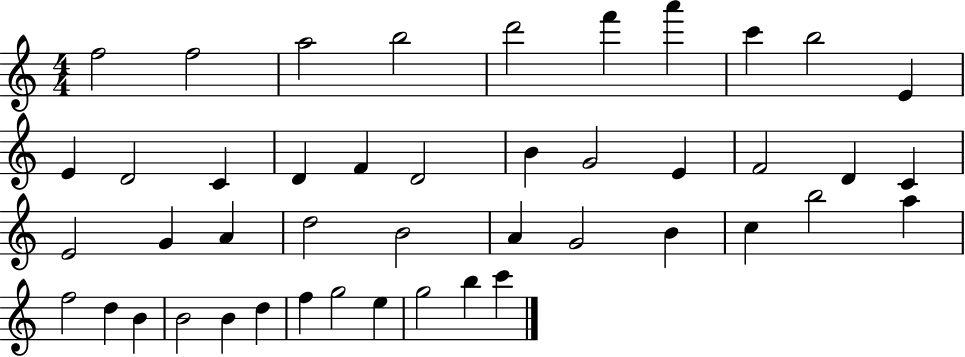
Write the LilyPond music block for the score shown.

{
  \clef treble
  \numericTimeSignature
  \time 4/4
  \key c \major
  f''2 f''2 | a''2 b''2 | d'''2 f'''4 a'''4 | c'''4 b''2 e'4 | \break e'4 d'2 c'4 | d'4 f'4 d'2 | b'4 g'2 e'4 | f'2 d'4 c'4 | \break e'2 g'4 a'4 | d''2 b'2 | a'4 g'2 b'4 | c''4 b''2 a''4 | \break f''2 d''4 b'4 | b'2 b'4 d''4 | f''4 g''2 e''4 | g''2 b''4 c'''4 | \break \bar "|."
}